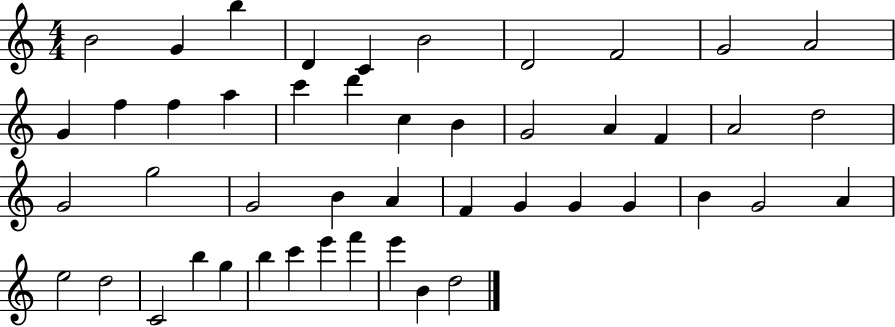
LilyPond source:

{
  \clef treble
  \numericTimeSignature
  \time 4/4
  \key c \major
  b'2 g'4 b''4 | d'4 c'4 b'2 | d'2 f'2 | g'2 a'2 | \break g'4 f''4 f''4 a''4 | c'''4 d'''4 c''4 b'4 | g'2 a'4 f'4 | a'2 d''2 | \break g'2 g''2 | g'2 b'4 a'4 | f'4 g'4 g'4 g'4 | b'4 g'2 a'4 | \break e''2 d''2 | c'2 b''4 g''4 | b''4 c'''4 e'''4 f'''4 | e'''4 b'4 d''2 | \break \bar "|."
}